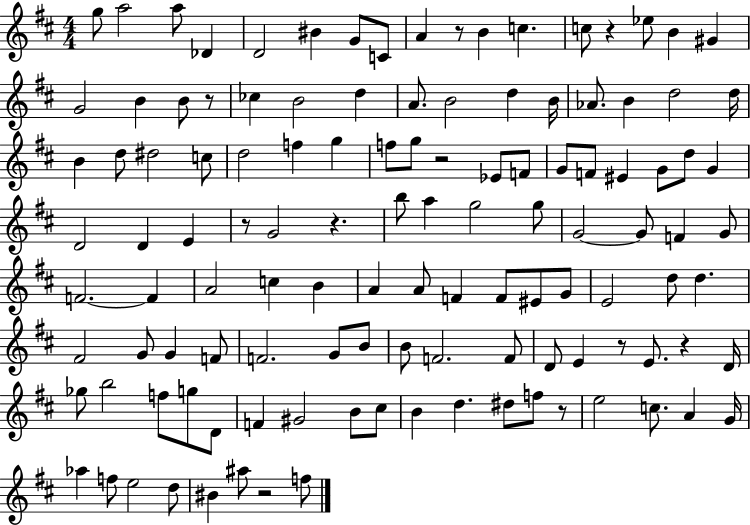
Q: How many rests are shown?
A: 10